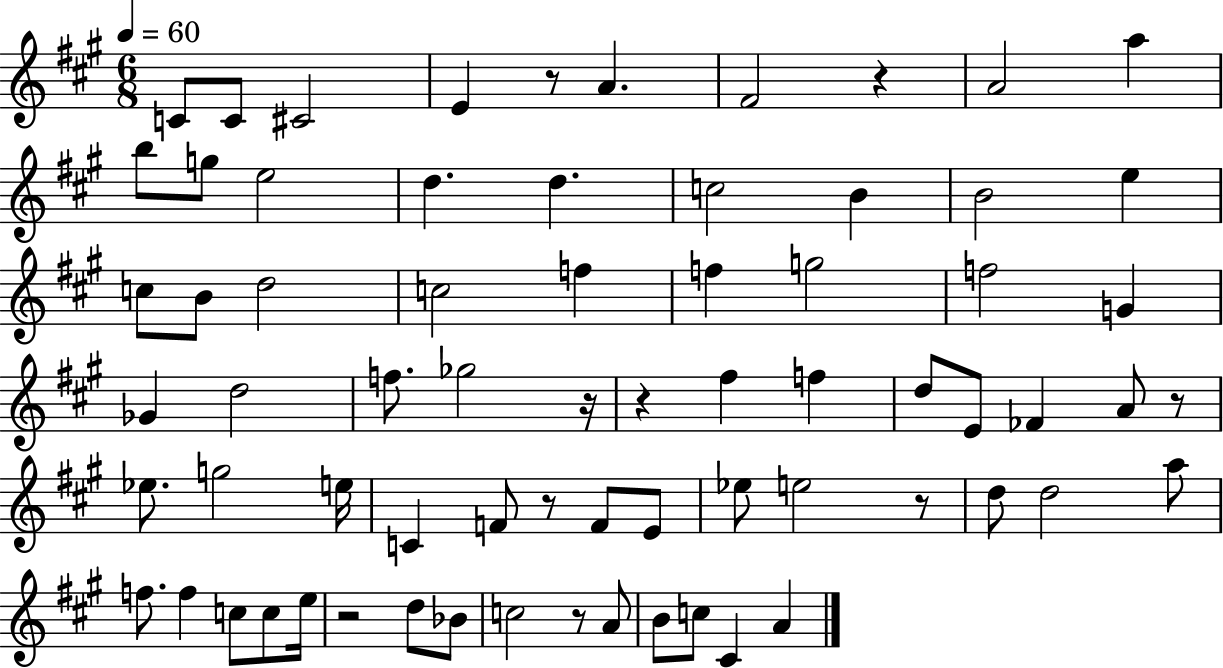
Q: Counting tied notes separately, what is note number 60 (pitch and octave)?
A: C#4